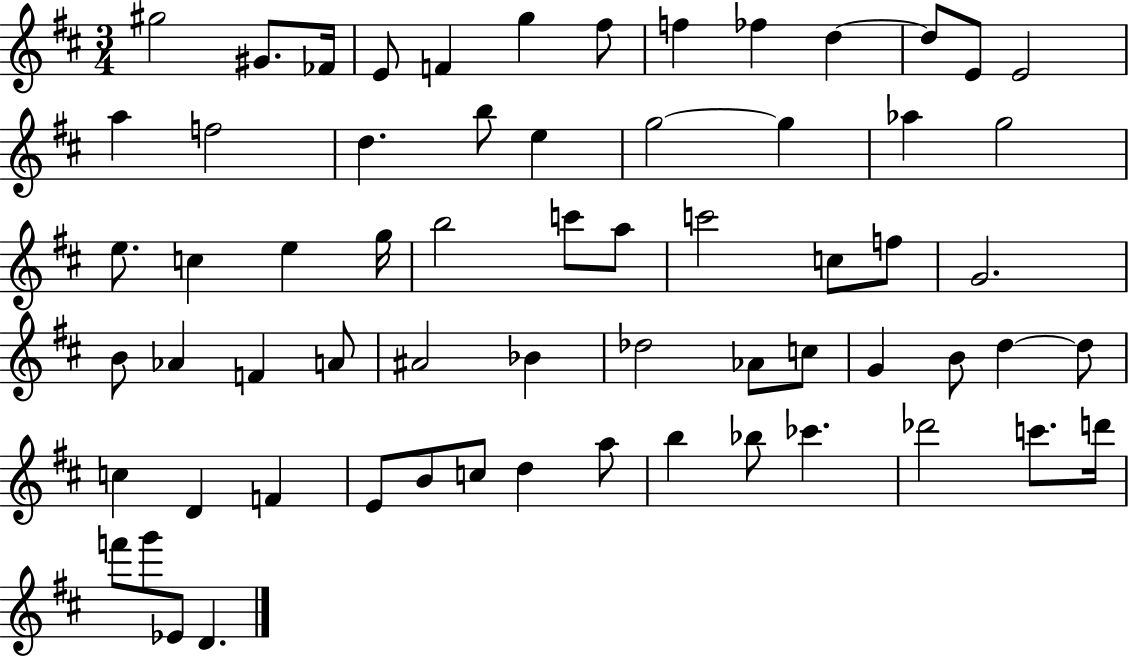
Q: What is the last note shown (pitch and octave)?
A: D4